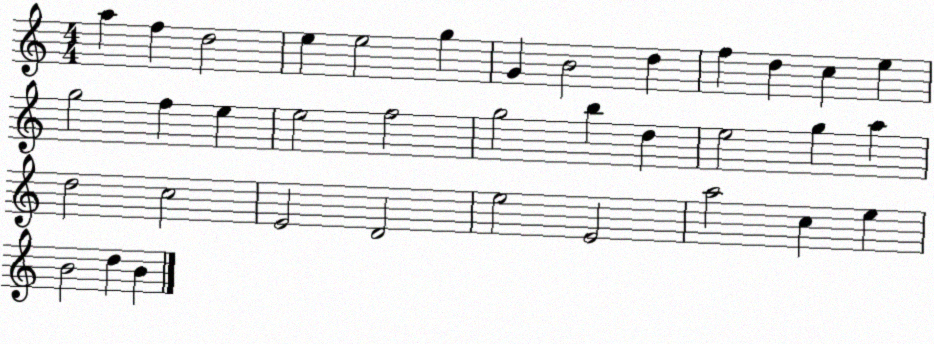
X:1
T:
M:4/4
L:1/8
K:C
a2 f2 d4 | e2 e4 g2 | G2 B4 d2 | f2 d2 c2 e2 |
g4 f2 e2 | e4 f4 | g4 b2 d2 | e4 g2 a2 |
d4 c4 | E4 D4 | e4 E4 | a4 c2 e2 |
B4 d2 B2 |]